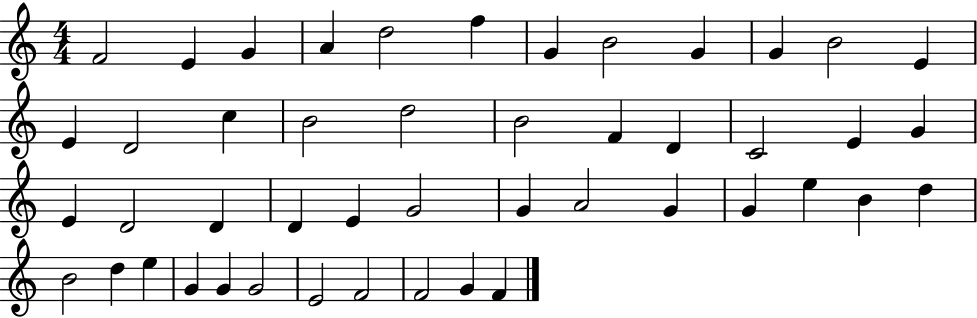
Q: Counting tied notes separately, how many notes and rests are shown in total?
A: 47